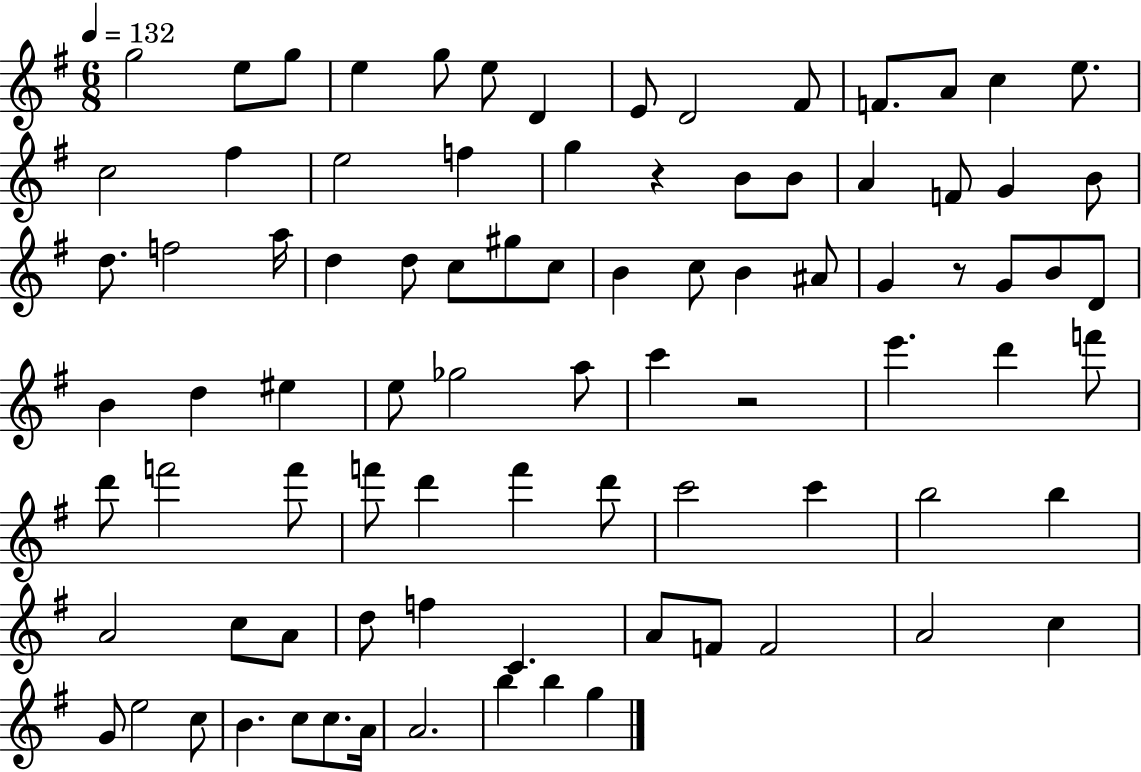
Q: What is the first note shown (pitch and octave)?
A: G5